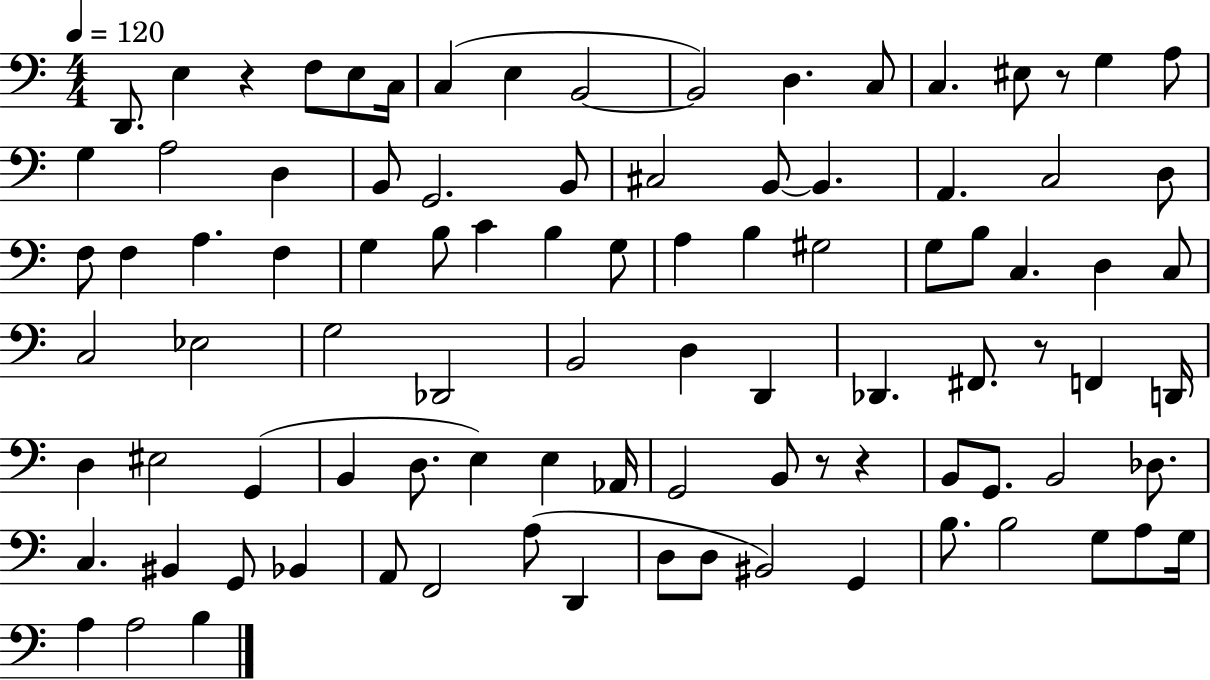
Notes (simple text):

D2/e. E3/q R/q F3/e E3/e C3/s C3/q E3/q B2/h B2/h D3/q. C3/e C3/q. E#3/e R/e G3/q A3/e G3/q A3/h D3/q B2/e G2/h. B2/e C#3/h B2/e B2/q. A2/q. C3/h D3/e F3/e F3/q A3/q. F3/q G3/q B3/e C4/q B3/q G3/e A3/q B3/q G#3/h G3/e B3/e C3/q. D3/q C3/e C3/h Eb3/h G3/h Db2/h B2/h D3/q D2/q Db2/q. F#2/e. R/e F2/q D2/s D3/q E#3/h G2/q B2/q D3/e. E3/q E3/q Ab2/s G2/h B2/e R/e R/q B2/e G2/e. B2/h Db3/e. C3/q. B#2/q G2/e Bb2/q A2/e F2/h A3/e D2/q D3/e D3/e B#2/h G2/q B3/e. B3/h G3/e A3/e G3/s A3/q A3/h B3/q